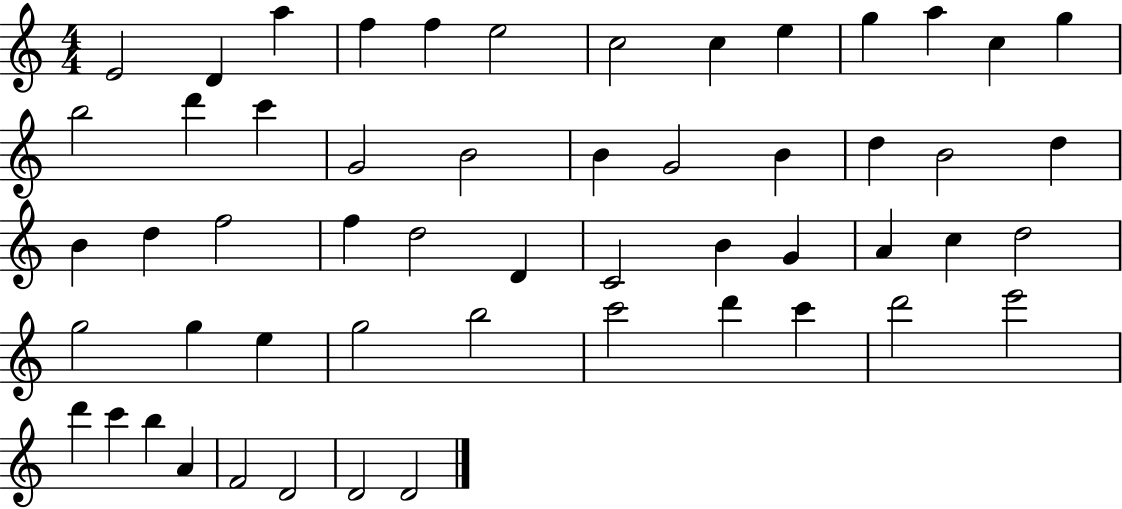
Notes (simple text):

E4/h D4/q A5/q F5/q F5/q E5/h C5/h C5/q E5/q G5/q A5/q C5/q G5/q B5/h D6/q C6/q G4/h B4/h B4/q G4/h B4/q D5/q B4/h D5/q B4/q D5/q F5/h F5/q D5/h D4/q C4/h B4/q G4/q A4/q C5/q D5/h G5/h G5/q E5/q G5/h B5/h C6/h D6/q C6/q D6/h E6/h D6/q C6/q B5/q A4/q F4/h D4/h D4/h D4/h